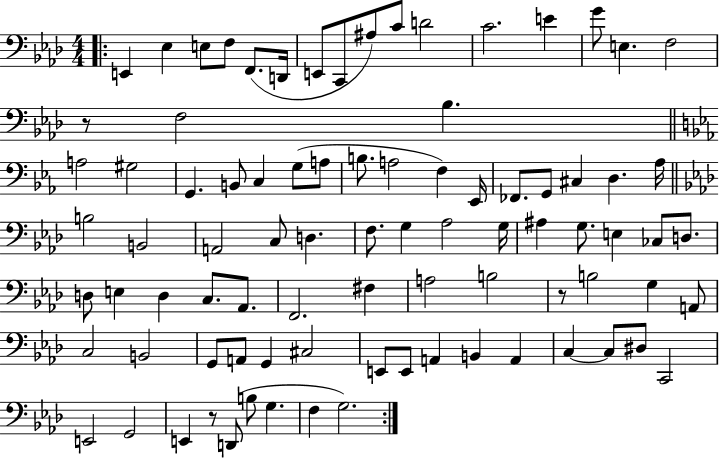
E2/q Eb3/q E3/e F3/e F2/e. D2/s E2/e C2/e A#3/e C4/e D4/h C4/h. E4/q G4/e E3/q. F3/h R/e F3/h Bb3/q. A3/h G#3/h G2/q. B2/e C3/q G3/e A3/e B3/e. A3/h F3/q Eb2/s Fb2/e. G2/e C#3/q D3/q. Ab3/s B3/h B2/h A2/h C3/e D3/q. F3/e. G3/q Ab3/h G3/s A#3/q G3/e. E3/q Cb3/e D3/e. D3/e E3/q D3/q C3/e. Ab2/e. F2/h. F#3/q A3/h B3/h R/e B3/h G3/q A2/e C3/h B2/h G2/e A2/e G2/q C#3/h E2/e E2/e A2/q B2/q A2/q C3/q C3/e D#3/e C2/h E2/h G2/h E2/q R/e D2/e B3/e G3/q. F3/q G3/h.